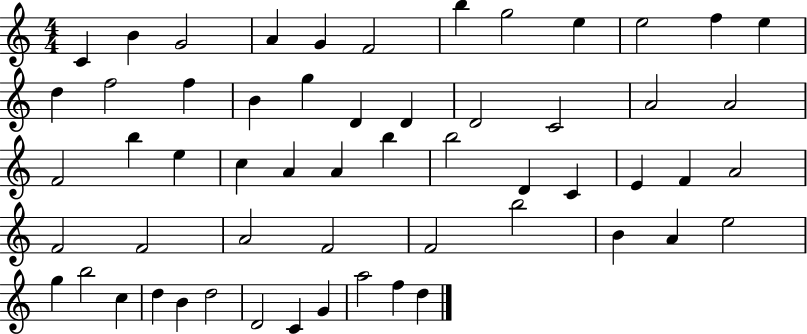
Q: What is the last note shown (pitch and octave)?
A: D5